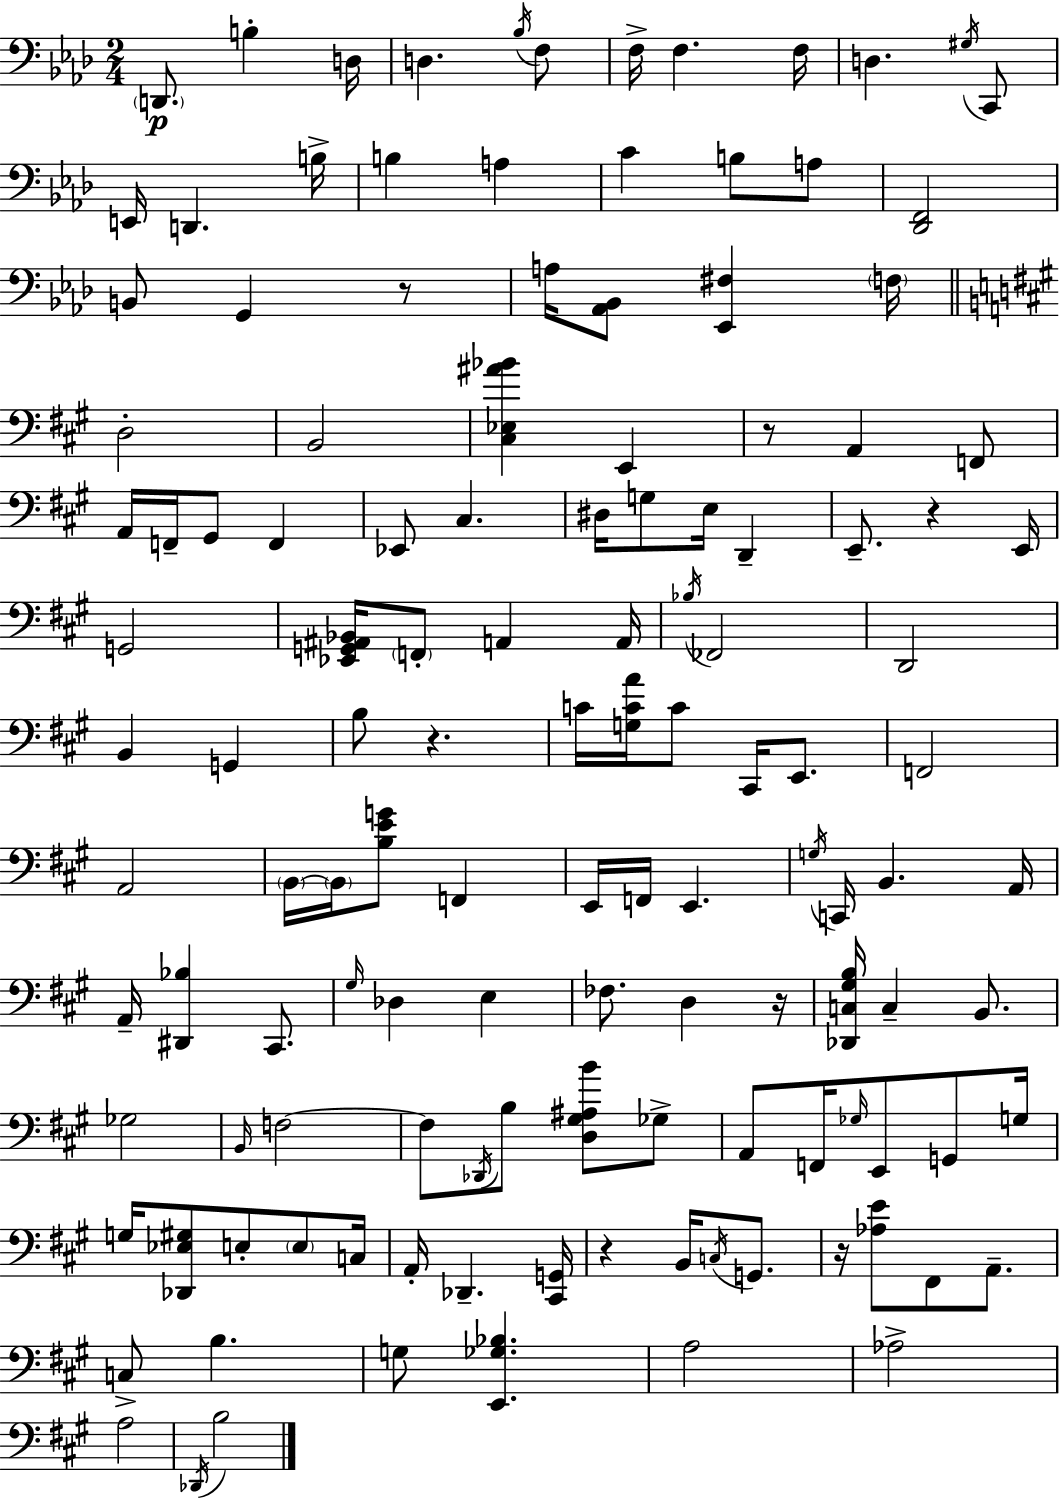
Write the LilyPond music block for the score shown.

{
  \clef bass
  \numericTimeSignature
  \time 2/4
  \key aes \major
  \parenthesize d,8.\p b4-. d16 | d4. \acciaccatura { bes16 } f8 | f16-> f4. f16 | d4. \acciaccatura { gis16 } c,8 | \break e,16 d,4. b16-> | b4 a4 | c'4 b8 a8 | <des, f,>2 | \break b,8 g,4 r8 | a16 <aes, bes,>8 <ees, fis>4 \parenthesize f16 | \bar "||" \break \key a \major d2-. | b,2 | <cis ees ais' bes'>4 e,4 | r8 a,4 f,8 | \break a,16 f,16-- gis,8 f,4 | ees,8 cis4. | dis16 g8 e16 d,4-- | e,8.-- r4 e,16 | \break g,2 | <ees, g, ais, bes,>16 \parenthesize f,8-. a,4 a,16 | \acciaccatura { bes16 } fes,2 | d,2 | \break b,4 g,4 | b8 r4. | c'16 <g c' a'>16 c'8 cis,16 e,8. | f,2 | \break a,2 | \parenthesize b,16~ \parenthesize b,16 <b e' g'>8 f,4 | e,16 f,16 e,4. | \acciaccatura { g16 } c,16 b,4. a,16 | \break a,16-- <dis, bes>4 cis,8. | \grace { gis16 } des4 e4 | fes8. d4 r16 | <des, c gis b>16 c4-- b,8. | \break ges2 | \grace { b,16 } f2~ | f8 \acciaccatura { des,16 } b8 <d gis ais b'>8 ges8-> | a,8 f,16 \grace { ges16 } e,8 g,8 g16 | \break g16 <des, ees gis>8 e8-. \parenthesize e8 c16 | a,16-. des,4.-- <cis, g,>16 | r4 b,16 \acciaccatura { c16 } g,8. | r16 <aes e'>8 fis,8 a,8.-- | \break c8-> b4. | g8 <e, ges bes>4. | a2 | aes2-> | \break a2 | \acciaccatura { des,16 } b2 | \bar "|."
}